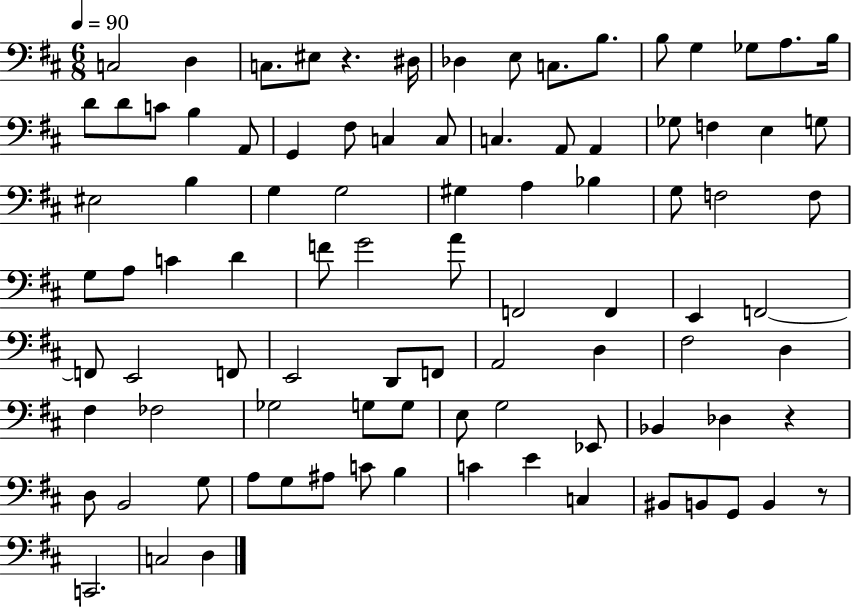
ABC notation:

X:1
T:
M:6/8
L:1/8
Q:1/4=90
K:D clef=bass
=C,4 D,2 | =C,3/2 ^E, z3 ^D,/2 | _D,2 E, =C,3/2 B,3/2 | B, G,2 _G, A,3/2 B,/2 |
D D =C B,2 A,, | G,,2 F, =C,2 =C, | =C,3 A,, A,,2 | _G, =F,2 E,2 =G, |
^E,4 B,2 | G,2 G,4 | ^G,2 A,2 _B,2 | G, =F,4 =F, |
G, A, =C2 D2 | =F G4 A | =F,,4 =F,,2 | E,,2 =F,,4- |
=F,, E,,4 =F,, | E,,4 D,, =F,, | A,,4 D,2 | F,4 D,2 |
F,2 _F,4 | _G,4 =G, =G, | E, G,4 _E,, | _B,,2 _D,2 z2 |
D, B,,4 G, | A, G, ^A, =C B,2 | =C2 E2 =C,2 | ^B,, =B,, G,, =B,,2 z |
=C,,6 | =C,4 D,2 |]